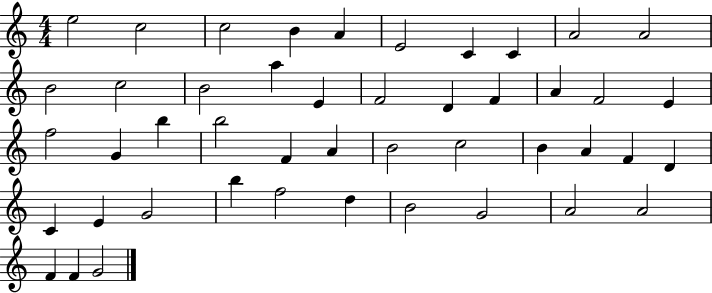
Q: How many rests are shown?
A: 0